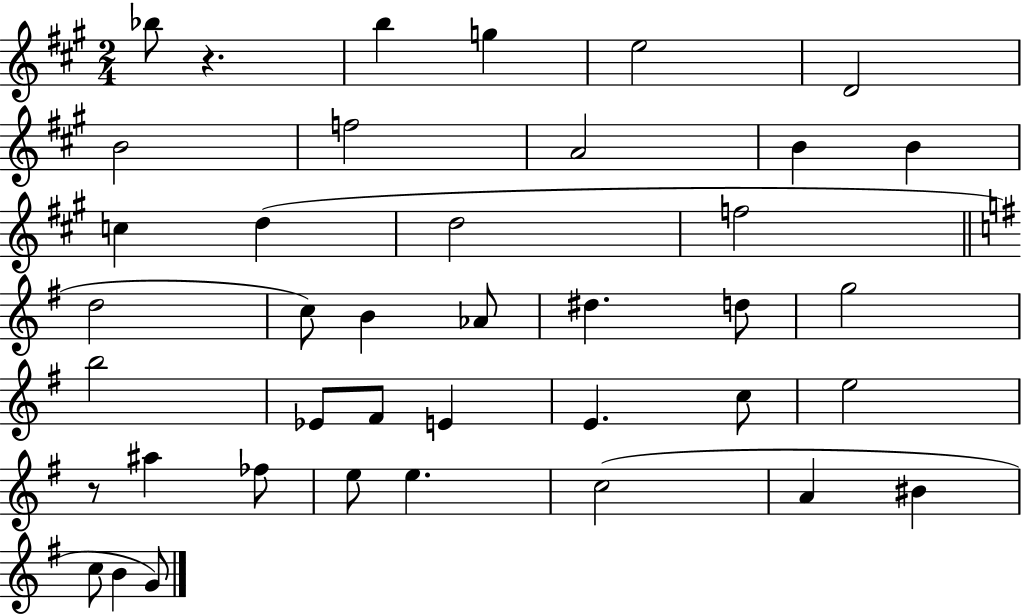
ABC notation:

X:1
T:
M:2/4
L:1/8
K:A
_b z3 | b2 =g2 | e4 | D4 |
B4 | =f4 | A4 | B2 B2 |
=c2 (d2 | d4 | =f4 ||
K:G
d4 | c) B2 _A | ^d3 =d | g4 |
b4 | _E F =E2 | E3 c | e4 |
z ^a2 _f | e e3 | (c4 | A2 ^B2 |
c B2 G) |]